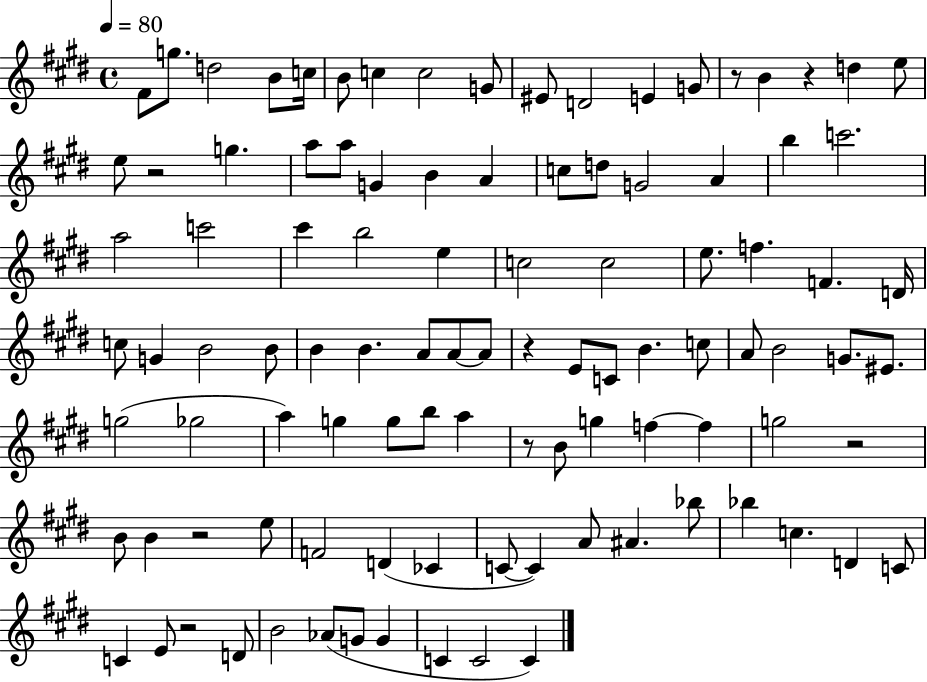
{
  \clef treble
  \time 4/4
  \defaultTimeSignature
  \key e \major
  \tempo 4 = 80
  fis'8 g''8. d''2 b'8 c''16 | b'8 c''4 c''2 g'8 | eis'8 d'2 e'4 g'8 | r8 b'4 r4 d''4 e''8 | \break e''8 r2 g''4. | a''8 a''8 g'4 b'4 a'4 | c''8 d''8 g'2 a'4 | b''4 c'''2. | \break a''2 c'''2 | cis'''4 b''2 e''4 | c''2 c''2 | e''8. f''4. f'4. d'16 | \break c''8 g'4 b'2 b'8 | b'4 b'4. a'8 a'8~ a'8 | r4 e'8 c'8 b'4. c''8 | a'8 b'2 g'8. eis'8. | \break g''2( ges''2 | a''4) g''4 g''8 b''8 a''4 | r8 b'8 g''4 f''4~ f''4 | g''2 r2 | \break b'8 b'4 r2 e''8 | f'2 d'4( ces'4 | c'8~ c'4) a'8 ais'4. bes''8 | bes''4 c''4. d'4 c'8 | \break c'4 e'8 r2 d'8 | b'2 aes'8( g'8 g'4 | c'4 c'2 c'4) | \bar "|."
}